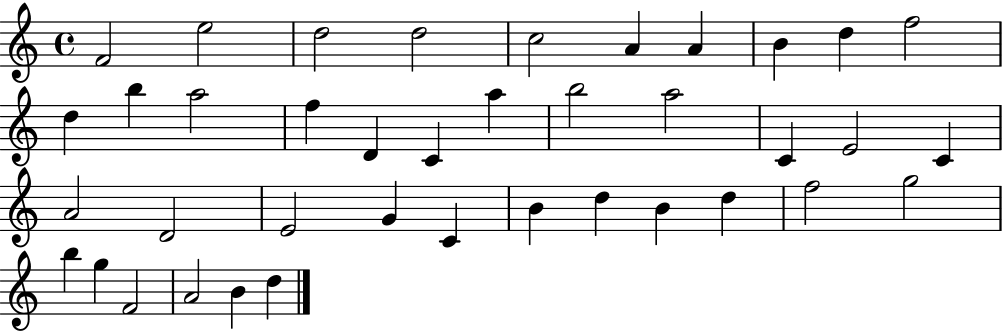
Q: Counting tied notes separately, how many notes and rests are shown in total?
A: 39